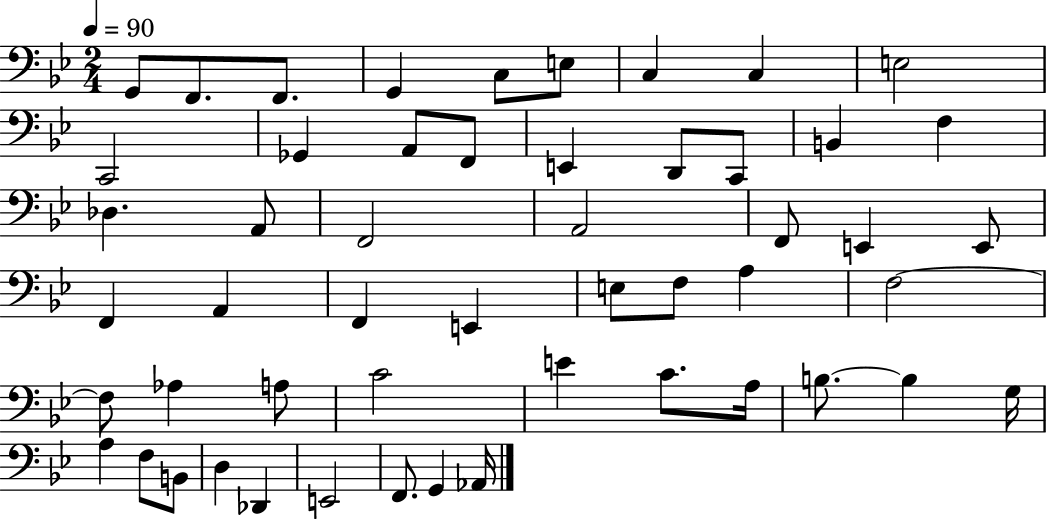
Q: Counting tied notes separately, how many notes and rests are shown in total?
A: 52